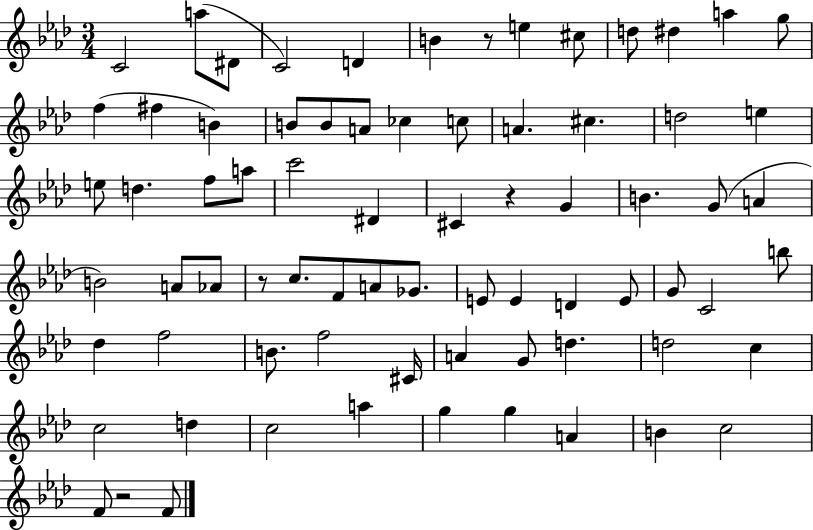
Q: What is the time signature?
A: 3/4